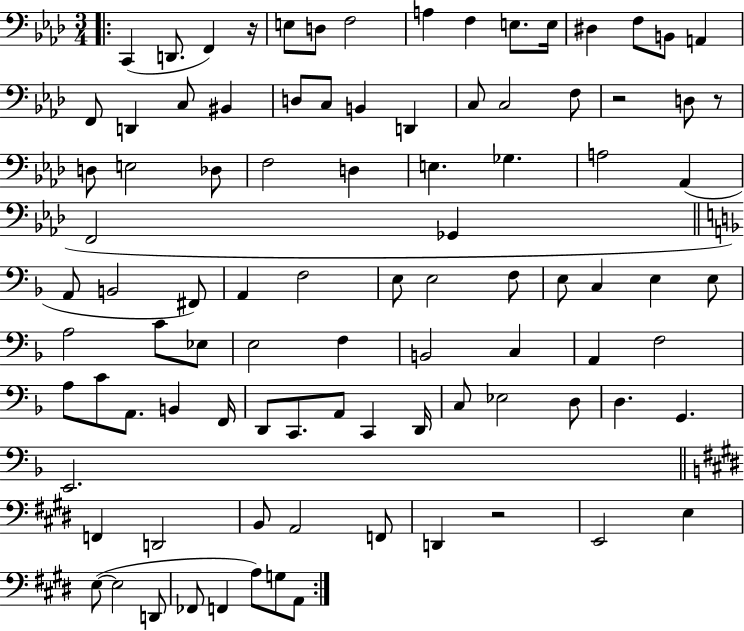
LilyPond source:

{
  \clef bass
  \numericTimeSignature
  \time 3/4
  \key aes \major
  \repeat volta 2 { \bar ".|:" c,4( d,8. f,4) r16 | e8 d8 f2 | a4 f4 e8. e16 | dis4 f8 b,8 a,4 | \break f,8 d,4 c8 bis,4 | d8 c8 b,4 d,4 | c8 c2 f8 | r2 d8 r8 | \break d8 e2 des8 | f2 d4 | e4. ges4. | a2 aes,4( | \break f,2 ges,4 | \bar "||" \break \key f \major a,8 b,2 fis,8) | a,4 f2 | e8 e2 f8 | e8 c4 e4 e8 | \break a2 c'8 ees8 | e2 f4 | b,2 c4 | a,4 f2 | \break a8 c'8 a,8. b,4 f,16 | d,8 c,8. a,8 c,4 d,16 | c8 ees2 d8 | d4. g,4. | \break e,2. | \bar "||" \break \key e \major f,4 d,2 | b,8 a,2 f,8 | d,4 r2 | e,2 e4 | \break e8~( e2 d,8 | fes,8 f,4 a8) g8 a,8 | }
}